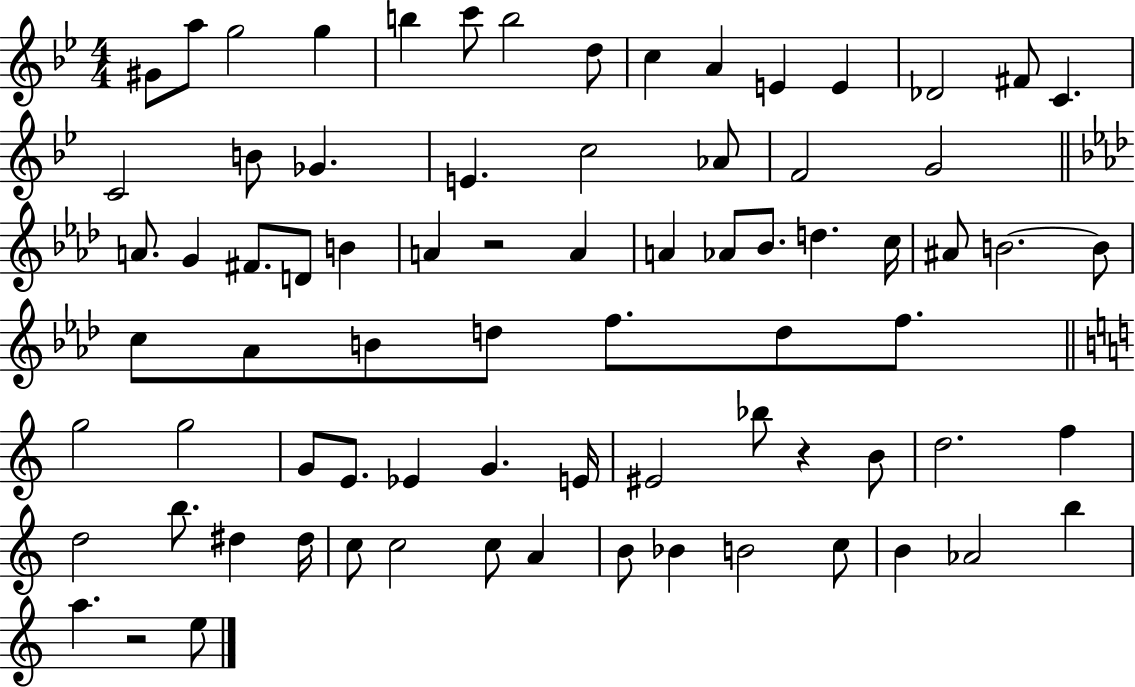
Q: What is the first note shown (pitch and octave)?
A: G#4